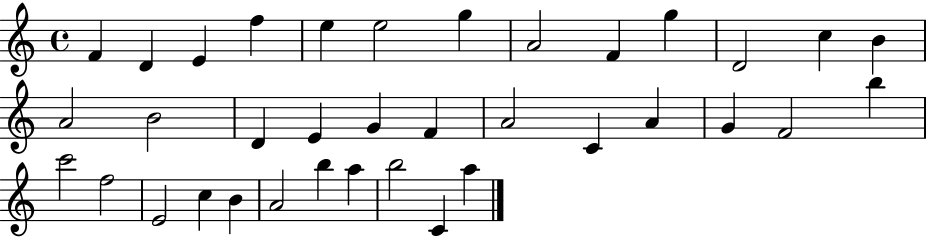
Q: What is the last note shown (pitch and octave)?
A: A5